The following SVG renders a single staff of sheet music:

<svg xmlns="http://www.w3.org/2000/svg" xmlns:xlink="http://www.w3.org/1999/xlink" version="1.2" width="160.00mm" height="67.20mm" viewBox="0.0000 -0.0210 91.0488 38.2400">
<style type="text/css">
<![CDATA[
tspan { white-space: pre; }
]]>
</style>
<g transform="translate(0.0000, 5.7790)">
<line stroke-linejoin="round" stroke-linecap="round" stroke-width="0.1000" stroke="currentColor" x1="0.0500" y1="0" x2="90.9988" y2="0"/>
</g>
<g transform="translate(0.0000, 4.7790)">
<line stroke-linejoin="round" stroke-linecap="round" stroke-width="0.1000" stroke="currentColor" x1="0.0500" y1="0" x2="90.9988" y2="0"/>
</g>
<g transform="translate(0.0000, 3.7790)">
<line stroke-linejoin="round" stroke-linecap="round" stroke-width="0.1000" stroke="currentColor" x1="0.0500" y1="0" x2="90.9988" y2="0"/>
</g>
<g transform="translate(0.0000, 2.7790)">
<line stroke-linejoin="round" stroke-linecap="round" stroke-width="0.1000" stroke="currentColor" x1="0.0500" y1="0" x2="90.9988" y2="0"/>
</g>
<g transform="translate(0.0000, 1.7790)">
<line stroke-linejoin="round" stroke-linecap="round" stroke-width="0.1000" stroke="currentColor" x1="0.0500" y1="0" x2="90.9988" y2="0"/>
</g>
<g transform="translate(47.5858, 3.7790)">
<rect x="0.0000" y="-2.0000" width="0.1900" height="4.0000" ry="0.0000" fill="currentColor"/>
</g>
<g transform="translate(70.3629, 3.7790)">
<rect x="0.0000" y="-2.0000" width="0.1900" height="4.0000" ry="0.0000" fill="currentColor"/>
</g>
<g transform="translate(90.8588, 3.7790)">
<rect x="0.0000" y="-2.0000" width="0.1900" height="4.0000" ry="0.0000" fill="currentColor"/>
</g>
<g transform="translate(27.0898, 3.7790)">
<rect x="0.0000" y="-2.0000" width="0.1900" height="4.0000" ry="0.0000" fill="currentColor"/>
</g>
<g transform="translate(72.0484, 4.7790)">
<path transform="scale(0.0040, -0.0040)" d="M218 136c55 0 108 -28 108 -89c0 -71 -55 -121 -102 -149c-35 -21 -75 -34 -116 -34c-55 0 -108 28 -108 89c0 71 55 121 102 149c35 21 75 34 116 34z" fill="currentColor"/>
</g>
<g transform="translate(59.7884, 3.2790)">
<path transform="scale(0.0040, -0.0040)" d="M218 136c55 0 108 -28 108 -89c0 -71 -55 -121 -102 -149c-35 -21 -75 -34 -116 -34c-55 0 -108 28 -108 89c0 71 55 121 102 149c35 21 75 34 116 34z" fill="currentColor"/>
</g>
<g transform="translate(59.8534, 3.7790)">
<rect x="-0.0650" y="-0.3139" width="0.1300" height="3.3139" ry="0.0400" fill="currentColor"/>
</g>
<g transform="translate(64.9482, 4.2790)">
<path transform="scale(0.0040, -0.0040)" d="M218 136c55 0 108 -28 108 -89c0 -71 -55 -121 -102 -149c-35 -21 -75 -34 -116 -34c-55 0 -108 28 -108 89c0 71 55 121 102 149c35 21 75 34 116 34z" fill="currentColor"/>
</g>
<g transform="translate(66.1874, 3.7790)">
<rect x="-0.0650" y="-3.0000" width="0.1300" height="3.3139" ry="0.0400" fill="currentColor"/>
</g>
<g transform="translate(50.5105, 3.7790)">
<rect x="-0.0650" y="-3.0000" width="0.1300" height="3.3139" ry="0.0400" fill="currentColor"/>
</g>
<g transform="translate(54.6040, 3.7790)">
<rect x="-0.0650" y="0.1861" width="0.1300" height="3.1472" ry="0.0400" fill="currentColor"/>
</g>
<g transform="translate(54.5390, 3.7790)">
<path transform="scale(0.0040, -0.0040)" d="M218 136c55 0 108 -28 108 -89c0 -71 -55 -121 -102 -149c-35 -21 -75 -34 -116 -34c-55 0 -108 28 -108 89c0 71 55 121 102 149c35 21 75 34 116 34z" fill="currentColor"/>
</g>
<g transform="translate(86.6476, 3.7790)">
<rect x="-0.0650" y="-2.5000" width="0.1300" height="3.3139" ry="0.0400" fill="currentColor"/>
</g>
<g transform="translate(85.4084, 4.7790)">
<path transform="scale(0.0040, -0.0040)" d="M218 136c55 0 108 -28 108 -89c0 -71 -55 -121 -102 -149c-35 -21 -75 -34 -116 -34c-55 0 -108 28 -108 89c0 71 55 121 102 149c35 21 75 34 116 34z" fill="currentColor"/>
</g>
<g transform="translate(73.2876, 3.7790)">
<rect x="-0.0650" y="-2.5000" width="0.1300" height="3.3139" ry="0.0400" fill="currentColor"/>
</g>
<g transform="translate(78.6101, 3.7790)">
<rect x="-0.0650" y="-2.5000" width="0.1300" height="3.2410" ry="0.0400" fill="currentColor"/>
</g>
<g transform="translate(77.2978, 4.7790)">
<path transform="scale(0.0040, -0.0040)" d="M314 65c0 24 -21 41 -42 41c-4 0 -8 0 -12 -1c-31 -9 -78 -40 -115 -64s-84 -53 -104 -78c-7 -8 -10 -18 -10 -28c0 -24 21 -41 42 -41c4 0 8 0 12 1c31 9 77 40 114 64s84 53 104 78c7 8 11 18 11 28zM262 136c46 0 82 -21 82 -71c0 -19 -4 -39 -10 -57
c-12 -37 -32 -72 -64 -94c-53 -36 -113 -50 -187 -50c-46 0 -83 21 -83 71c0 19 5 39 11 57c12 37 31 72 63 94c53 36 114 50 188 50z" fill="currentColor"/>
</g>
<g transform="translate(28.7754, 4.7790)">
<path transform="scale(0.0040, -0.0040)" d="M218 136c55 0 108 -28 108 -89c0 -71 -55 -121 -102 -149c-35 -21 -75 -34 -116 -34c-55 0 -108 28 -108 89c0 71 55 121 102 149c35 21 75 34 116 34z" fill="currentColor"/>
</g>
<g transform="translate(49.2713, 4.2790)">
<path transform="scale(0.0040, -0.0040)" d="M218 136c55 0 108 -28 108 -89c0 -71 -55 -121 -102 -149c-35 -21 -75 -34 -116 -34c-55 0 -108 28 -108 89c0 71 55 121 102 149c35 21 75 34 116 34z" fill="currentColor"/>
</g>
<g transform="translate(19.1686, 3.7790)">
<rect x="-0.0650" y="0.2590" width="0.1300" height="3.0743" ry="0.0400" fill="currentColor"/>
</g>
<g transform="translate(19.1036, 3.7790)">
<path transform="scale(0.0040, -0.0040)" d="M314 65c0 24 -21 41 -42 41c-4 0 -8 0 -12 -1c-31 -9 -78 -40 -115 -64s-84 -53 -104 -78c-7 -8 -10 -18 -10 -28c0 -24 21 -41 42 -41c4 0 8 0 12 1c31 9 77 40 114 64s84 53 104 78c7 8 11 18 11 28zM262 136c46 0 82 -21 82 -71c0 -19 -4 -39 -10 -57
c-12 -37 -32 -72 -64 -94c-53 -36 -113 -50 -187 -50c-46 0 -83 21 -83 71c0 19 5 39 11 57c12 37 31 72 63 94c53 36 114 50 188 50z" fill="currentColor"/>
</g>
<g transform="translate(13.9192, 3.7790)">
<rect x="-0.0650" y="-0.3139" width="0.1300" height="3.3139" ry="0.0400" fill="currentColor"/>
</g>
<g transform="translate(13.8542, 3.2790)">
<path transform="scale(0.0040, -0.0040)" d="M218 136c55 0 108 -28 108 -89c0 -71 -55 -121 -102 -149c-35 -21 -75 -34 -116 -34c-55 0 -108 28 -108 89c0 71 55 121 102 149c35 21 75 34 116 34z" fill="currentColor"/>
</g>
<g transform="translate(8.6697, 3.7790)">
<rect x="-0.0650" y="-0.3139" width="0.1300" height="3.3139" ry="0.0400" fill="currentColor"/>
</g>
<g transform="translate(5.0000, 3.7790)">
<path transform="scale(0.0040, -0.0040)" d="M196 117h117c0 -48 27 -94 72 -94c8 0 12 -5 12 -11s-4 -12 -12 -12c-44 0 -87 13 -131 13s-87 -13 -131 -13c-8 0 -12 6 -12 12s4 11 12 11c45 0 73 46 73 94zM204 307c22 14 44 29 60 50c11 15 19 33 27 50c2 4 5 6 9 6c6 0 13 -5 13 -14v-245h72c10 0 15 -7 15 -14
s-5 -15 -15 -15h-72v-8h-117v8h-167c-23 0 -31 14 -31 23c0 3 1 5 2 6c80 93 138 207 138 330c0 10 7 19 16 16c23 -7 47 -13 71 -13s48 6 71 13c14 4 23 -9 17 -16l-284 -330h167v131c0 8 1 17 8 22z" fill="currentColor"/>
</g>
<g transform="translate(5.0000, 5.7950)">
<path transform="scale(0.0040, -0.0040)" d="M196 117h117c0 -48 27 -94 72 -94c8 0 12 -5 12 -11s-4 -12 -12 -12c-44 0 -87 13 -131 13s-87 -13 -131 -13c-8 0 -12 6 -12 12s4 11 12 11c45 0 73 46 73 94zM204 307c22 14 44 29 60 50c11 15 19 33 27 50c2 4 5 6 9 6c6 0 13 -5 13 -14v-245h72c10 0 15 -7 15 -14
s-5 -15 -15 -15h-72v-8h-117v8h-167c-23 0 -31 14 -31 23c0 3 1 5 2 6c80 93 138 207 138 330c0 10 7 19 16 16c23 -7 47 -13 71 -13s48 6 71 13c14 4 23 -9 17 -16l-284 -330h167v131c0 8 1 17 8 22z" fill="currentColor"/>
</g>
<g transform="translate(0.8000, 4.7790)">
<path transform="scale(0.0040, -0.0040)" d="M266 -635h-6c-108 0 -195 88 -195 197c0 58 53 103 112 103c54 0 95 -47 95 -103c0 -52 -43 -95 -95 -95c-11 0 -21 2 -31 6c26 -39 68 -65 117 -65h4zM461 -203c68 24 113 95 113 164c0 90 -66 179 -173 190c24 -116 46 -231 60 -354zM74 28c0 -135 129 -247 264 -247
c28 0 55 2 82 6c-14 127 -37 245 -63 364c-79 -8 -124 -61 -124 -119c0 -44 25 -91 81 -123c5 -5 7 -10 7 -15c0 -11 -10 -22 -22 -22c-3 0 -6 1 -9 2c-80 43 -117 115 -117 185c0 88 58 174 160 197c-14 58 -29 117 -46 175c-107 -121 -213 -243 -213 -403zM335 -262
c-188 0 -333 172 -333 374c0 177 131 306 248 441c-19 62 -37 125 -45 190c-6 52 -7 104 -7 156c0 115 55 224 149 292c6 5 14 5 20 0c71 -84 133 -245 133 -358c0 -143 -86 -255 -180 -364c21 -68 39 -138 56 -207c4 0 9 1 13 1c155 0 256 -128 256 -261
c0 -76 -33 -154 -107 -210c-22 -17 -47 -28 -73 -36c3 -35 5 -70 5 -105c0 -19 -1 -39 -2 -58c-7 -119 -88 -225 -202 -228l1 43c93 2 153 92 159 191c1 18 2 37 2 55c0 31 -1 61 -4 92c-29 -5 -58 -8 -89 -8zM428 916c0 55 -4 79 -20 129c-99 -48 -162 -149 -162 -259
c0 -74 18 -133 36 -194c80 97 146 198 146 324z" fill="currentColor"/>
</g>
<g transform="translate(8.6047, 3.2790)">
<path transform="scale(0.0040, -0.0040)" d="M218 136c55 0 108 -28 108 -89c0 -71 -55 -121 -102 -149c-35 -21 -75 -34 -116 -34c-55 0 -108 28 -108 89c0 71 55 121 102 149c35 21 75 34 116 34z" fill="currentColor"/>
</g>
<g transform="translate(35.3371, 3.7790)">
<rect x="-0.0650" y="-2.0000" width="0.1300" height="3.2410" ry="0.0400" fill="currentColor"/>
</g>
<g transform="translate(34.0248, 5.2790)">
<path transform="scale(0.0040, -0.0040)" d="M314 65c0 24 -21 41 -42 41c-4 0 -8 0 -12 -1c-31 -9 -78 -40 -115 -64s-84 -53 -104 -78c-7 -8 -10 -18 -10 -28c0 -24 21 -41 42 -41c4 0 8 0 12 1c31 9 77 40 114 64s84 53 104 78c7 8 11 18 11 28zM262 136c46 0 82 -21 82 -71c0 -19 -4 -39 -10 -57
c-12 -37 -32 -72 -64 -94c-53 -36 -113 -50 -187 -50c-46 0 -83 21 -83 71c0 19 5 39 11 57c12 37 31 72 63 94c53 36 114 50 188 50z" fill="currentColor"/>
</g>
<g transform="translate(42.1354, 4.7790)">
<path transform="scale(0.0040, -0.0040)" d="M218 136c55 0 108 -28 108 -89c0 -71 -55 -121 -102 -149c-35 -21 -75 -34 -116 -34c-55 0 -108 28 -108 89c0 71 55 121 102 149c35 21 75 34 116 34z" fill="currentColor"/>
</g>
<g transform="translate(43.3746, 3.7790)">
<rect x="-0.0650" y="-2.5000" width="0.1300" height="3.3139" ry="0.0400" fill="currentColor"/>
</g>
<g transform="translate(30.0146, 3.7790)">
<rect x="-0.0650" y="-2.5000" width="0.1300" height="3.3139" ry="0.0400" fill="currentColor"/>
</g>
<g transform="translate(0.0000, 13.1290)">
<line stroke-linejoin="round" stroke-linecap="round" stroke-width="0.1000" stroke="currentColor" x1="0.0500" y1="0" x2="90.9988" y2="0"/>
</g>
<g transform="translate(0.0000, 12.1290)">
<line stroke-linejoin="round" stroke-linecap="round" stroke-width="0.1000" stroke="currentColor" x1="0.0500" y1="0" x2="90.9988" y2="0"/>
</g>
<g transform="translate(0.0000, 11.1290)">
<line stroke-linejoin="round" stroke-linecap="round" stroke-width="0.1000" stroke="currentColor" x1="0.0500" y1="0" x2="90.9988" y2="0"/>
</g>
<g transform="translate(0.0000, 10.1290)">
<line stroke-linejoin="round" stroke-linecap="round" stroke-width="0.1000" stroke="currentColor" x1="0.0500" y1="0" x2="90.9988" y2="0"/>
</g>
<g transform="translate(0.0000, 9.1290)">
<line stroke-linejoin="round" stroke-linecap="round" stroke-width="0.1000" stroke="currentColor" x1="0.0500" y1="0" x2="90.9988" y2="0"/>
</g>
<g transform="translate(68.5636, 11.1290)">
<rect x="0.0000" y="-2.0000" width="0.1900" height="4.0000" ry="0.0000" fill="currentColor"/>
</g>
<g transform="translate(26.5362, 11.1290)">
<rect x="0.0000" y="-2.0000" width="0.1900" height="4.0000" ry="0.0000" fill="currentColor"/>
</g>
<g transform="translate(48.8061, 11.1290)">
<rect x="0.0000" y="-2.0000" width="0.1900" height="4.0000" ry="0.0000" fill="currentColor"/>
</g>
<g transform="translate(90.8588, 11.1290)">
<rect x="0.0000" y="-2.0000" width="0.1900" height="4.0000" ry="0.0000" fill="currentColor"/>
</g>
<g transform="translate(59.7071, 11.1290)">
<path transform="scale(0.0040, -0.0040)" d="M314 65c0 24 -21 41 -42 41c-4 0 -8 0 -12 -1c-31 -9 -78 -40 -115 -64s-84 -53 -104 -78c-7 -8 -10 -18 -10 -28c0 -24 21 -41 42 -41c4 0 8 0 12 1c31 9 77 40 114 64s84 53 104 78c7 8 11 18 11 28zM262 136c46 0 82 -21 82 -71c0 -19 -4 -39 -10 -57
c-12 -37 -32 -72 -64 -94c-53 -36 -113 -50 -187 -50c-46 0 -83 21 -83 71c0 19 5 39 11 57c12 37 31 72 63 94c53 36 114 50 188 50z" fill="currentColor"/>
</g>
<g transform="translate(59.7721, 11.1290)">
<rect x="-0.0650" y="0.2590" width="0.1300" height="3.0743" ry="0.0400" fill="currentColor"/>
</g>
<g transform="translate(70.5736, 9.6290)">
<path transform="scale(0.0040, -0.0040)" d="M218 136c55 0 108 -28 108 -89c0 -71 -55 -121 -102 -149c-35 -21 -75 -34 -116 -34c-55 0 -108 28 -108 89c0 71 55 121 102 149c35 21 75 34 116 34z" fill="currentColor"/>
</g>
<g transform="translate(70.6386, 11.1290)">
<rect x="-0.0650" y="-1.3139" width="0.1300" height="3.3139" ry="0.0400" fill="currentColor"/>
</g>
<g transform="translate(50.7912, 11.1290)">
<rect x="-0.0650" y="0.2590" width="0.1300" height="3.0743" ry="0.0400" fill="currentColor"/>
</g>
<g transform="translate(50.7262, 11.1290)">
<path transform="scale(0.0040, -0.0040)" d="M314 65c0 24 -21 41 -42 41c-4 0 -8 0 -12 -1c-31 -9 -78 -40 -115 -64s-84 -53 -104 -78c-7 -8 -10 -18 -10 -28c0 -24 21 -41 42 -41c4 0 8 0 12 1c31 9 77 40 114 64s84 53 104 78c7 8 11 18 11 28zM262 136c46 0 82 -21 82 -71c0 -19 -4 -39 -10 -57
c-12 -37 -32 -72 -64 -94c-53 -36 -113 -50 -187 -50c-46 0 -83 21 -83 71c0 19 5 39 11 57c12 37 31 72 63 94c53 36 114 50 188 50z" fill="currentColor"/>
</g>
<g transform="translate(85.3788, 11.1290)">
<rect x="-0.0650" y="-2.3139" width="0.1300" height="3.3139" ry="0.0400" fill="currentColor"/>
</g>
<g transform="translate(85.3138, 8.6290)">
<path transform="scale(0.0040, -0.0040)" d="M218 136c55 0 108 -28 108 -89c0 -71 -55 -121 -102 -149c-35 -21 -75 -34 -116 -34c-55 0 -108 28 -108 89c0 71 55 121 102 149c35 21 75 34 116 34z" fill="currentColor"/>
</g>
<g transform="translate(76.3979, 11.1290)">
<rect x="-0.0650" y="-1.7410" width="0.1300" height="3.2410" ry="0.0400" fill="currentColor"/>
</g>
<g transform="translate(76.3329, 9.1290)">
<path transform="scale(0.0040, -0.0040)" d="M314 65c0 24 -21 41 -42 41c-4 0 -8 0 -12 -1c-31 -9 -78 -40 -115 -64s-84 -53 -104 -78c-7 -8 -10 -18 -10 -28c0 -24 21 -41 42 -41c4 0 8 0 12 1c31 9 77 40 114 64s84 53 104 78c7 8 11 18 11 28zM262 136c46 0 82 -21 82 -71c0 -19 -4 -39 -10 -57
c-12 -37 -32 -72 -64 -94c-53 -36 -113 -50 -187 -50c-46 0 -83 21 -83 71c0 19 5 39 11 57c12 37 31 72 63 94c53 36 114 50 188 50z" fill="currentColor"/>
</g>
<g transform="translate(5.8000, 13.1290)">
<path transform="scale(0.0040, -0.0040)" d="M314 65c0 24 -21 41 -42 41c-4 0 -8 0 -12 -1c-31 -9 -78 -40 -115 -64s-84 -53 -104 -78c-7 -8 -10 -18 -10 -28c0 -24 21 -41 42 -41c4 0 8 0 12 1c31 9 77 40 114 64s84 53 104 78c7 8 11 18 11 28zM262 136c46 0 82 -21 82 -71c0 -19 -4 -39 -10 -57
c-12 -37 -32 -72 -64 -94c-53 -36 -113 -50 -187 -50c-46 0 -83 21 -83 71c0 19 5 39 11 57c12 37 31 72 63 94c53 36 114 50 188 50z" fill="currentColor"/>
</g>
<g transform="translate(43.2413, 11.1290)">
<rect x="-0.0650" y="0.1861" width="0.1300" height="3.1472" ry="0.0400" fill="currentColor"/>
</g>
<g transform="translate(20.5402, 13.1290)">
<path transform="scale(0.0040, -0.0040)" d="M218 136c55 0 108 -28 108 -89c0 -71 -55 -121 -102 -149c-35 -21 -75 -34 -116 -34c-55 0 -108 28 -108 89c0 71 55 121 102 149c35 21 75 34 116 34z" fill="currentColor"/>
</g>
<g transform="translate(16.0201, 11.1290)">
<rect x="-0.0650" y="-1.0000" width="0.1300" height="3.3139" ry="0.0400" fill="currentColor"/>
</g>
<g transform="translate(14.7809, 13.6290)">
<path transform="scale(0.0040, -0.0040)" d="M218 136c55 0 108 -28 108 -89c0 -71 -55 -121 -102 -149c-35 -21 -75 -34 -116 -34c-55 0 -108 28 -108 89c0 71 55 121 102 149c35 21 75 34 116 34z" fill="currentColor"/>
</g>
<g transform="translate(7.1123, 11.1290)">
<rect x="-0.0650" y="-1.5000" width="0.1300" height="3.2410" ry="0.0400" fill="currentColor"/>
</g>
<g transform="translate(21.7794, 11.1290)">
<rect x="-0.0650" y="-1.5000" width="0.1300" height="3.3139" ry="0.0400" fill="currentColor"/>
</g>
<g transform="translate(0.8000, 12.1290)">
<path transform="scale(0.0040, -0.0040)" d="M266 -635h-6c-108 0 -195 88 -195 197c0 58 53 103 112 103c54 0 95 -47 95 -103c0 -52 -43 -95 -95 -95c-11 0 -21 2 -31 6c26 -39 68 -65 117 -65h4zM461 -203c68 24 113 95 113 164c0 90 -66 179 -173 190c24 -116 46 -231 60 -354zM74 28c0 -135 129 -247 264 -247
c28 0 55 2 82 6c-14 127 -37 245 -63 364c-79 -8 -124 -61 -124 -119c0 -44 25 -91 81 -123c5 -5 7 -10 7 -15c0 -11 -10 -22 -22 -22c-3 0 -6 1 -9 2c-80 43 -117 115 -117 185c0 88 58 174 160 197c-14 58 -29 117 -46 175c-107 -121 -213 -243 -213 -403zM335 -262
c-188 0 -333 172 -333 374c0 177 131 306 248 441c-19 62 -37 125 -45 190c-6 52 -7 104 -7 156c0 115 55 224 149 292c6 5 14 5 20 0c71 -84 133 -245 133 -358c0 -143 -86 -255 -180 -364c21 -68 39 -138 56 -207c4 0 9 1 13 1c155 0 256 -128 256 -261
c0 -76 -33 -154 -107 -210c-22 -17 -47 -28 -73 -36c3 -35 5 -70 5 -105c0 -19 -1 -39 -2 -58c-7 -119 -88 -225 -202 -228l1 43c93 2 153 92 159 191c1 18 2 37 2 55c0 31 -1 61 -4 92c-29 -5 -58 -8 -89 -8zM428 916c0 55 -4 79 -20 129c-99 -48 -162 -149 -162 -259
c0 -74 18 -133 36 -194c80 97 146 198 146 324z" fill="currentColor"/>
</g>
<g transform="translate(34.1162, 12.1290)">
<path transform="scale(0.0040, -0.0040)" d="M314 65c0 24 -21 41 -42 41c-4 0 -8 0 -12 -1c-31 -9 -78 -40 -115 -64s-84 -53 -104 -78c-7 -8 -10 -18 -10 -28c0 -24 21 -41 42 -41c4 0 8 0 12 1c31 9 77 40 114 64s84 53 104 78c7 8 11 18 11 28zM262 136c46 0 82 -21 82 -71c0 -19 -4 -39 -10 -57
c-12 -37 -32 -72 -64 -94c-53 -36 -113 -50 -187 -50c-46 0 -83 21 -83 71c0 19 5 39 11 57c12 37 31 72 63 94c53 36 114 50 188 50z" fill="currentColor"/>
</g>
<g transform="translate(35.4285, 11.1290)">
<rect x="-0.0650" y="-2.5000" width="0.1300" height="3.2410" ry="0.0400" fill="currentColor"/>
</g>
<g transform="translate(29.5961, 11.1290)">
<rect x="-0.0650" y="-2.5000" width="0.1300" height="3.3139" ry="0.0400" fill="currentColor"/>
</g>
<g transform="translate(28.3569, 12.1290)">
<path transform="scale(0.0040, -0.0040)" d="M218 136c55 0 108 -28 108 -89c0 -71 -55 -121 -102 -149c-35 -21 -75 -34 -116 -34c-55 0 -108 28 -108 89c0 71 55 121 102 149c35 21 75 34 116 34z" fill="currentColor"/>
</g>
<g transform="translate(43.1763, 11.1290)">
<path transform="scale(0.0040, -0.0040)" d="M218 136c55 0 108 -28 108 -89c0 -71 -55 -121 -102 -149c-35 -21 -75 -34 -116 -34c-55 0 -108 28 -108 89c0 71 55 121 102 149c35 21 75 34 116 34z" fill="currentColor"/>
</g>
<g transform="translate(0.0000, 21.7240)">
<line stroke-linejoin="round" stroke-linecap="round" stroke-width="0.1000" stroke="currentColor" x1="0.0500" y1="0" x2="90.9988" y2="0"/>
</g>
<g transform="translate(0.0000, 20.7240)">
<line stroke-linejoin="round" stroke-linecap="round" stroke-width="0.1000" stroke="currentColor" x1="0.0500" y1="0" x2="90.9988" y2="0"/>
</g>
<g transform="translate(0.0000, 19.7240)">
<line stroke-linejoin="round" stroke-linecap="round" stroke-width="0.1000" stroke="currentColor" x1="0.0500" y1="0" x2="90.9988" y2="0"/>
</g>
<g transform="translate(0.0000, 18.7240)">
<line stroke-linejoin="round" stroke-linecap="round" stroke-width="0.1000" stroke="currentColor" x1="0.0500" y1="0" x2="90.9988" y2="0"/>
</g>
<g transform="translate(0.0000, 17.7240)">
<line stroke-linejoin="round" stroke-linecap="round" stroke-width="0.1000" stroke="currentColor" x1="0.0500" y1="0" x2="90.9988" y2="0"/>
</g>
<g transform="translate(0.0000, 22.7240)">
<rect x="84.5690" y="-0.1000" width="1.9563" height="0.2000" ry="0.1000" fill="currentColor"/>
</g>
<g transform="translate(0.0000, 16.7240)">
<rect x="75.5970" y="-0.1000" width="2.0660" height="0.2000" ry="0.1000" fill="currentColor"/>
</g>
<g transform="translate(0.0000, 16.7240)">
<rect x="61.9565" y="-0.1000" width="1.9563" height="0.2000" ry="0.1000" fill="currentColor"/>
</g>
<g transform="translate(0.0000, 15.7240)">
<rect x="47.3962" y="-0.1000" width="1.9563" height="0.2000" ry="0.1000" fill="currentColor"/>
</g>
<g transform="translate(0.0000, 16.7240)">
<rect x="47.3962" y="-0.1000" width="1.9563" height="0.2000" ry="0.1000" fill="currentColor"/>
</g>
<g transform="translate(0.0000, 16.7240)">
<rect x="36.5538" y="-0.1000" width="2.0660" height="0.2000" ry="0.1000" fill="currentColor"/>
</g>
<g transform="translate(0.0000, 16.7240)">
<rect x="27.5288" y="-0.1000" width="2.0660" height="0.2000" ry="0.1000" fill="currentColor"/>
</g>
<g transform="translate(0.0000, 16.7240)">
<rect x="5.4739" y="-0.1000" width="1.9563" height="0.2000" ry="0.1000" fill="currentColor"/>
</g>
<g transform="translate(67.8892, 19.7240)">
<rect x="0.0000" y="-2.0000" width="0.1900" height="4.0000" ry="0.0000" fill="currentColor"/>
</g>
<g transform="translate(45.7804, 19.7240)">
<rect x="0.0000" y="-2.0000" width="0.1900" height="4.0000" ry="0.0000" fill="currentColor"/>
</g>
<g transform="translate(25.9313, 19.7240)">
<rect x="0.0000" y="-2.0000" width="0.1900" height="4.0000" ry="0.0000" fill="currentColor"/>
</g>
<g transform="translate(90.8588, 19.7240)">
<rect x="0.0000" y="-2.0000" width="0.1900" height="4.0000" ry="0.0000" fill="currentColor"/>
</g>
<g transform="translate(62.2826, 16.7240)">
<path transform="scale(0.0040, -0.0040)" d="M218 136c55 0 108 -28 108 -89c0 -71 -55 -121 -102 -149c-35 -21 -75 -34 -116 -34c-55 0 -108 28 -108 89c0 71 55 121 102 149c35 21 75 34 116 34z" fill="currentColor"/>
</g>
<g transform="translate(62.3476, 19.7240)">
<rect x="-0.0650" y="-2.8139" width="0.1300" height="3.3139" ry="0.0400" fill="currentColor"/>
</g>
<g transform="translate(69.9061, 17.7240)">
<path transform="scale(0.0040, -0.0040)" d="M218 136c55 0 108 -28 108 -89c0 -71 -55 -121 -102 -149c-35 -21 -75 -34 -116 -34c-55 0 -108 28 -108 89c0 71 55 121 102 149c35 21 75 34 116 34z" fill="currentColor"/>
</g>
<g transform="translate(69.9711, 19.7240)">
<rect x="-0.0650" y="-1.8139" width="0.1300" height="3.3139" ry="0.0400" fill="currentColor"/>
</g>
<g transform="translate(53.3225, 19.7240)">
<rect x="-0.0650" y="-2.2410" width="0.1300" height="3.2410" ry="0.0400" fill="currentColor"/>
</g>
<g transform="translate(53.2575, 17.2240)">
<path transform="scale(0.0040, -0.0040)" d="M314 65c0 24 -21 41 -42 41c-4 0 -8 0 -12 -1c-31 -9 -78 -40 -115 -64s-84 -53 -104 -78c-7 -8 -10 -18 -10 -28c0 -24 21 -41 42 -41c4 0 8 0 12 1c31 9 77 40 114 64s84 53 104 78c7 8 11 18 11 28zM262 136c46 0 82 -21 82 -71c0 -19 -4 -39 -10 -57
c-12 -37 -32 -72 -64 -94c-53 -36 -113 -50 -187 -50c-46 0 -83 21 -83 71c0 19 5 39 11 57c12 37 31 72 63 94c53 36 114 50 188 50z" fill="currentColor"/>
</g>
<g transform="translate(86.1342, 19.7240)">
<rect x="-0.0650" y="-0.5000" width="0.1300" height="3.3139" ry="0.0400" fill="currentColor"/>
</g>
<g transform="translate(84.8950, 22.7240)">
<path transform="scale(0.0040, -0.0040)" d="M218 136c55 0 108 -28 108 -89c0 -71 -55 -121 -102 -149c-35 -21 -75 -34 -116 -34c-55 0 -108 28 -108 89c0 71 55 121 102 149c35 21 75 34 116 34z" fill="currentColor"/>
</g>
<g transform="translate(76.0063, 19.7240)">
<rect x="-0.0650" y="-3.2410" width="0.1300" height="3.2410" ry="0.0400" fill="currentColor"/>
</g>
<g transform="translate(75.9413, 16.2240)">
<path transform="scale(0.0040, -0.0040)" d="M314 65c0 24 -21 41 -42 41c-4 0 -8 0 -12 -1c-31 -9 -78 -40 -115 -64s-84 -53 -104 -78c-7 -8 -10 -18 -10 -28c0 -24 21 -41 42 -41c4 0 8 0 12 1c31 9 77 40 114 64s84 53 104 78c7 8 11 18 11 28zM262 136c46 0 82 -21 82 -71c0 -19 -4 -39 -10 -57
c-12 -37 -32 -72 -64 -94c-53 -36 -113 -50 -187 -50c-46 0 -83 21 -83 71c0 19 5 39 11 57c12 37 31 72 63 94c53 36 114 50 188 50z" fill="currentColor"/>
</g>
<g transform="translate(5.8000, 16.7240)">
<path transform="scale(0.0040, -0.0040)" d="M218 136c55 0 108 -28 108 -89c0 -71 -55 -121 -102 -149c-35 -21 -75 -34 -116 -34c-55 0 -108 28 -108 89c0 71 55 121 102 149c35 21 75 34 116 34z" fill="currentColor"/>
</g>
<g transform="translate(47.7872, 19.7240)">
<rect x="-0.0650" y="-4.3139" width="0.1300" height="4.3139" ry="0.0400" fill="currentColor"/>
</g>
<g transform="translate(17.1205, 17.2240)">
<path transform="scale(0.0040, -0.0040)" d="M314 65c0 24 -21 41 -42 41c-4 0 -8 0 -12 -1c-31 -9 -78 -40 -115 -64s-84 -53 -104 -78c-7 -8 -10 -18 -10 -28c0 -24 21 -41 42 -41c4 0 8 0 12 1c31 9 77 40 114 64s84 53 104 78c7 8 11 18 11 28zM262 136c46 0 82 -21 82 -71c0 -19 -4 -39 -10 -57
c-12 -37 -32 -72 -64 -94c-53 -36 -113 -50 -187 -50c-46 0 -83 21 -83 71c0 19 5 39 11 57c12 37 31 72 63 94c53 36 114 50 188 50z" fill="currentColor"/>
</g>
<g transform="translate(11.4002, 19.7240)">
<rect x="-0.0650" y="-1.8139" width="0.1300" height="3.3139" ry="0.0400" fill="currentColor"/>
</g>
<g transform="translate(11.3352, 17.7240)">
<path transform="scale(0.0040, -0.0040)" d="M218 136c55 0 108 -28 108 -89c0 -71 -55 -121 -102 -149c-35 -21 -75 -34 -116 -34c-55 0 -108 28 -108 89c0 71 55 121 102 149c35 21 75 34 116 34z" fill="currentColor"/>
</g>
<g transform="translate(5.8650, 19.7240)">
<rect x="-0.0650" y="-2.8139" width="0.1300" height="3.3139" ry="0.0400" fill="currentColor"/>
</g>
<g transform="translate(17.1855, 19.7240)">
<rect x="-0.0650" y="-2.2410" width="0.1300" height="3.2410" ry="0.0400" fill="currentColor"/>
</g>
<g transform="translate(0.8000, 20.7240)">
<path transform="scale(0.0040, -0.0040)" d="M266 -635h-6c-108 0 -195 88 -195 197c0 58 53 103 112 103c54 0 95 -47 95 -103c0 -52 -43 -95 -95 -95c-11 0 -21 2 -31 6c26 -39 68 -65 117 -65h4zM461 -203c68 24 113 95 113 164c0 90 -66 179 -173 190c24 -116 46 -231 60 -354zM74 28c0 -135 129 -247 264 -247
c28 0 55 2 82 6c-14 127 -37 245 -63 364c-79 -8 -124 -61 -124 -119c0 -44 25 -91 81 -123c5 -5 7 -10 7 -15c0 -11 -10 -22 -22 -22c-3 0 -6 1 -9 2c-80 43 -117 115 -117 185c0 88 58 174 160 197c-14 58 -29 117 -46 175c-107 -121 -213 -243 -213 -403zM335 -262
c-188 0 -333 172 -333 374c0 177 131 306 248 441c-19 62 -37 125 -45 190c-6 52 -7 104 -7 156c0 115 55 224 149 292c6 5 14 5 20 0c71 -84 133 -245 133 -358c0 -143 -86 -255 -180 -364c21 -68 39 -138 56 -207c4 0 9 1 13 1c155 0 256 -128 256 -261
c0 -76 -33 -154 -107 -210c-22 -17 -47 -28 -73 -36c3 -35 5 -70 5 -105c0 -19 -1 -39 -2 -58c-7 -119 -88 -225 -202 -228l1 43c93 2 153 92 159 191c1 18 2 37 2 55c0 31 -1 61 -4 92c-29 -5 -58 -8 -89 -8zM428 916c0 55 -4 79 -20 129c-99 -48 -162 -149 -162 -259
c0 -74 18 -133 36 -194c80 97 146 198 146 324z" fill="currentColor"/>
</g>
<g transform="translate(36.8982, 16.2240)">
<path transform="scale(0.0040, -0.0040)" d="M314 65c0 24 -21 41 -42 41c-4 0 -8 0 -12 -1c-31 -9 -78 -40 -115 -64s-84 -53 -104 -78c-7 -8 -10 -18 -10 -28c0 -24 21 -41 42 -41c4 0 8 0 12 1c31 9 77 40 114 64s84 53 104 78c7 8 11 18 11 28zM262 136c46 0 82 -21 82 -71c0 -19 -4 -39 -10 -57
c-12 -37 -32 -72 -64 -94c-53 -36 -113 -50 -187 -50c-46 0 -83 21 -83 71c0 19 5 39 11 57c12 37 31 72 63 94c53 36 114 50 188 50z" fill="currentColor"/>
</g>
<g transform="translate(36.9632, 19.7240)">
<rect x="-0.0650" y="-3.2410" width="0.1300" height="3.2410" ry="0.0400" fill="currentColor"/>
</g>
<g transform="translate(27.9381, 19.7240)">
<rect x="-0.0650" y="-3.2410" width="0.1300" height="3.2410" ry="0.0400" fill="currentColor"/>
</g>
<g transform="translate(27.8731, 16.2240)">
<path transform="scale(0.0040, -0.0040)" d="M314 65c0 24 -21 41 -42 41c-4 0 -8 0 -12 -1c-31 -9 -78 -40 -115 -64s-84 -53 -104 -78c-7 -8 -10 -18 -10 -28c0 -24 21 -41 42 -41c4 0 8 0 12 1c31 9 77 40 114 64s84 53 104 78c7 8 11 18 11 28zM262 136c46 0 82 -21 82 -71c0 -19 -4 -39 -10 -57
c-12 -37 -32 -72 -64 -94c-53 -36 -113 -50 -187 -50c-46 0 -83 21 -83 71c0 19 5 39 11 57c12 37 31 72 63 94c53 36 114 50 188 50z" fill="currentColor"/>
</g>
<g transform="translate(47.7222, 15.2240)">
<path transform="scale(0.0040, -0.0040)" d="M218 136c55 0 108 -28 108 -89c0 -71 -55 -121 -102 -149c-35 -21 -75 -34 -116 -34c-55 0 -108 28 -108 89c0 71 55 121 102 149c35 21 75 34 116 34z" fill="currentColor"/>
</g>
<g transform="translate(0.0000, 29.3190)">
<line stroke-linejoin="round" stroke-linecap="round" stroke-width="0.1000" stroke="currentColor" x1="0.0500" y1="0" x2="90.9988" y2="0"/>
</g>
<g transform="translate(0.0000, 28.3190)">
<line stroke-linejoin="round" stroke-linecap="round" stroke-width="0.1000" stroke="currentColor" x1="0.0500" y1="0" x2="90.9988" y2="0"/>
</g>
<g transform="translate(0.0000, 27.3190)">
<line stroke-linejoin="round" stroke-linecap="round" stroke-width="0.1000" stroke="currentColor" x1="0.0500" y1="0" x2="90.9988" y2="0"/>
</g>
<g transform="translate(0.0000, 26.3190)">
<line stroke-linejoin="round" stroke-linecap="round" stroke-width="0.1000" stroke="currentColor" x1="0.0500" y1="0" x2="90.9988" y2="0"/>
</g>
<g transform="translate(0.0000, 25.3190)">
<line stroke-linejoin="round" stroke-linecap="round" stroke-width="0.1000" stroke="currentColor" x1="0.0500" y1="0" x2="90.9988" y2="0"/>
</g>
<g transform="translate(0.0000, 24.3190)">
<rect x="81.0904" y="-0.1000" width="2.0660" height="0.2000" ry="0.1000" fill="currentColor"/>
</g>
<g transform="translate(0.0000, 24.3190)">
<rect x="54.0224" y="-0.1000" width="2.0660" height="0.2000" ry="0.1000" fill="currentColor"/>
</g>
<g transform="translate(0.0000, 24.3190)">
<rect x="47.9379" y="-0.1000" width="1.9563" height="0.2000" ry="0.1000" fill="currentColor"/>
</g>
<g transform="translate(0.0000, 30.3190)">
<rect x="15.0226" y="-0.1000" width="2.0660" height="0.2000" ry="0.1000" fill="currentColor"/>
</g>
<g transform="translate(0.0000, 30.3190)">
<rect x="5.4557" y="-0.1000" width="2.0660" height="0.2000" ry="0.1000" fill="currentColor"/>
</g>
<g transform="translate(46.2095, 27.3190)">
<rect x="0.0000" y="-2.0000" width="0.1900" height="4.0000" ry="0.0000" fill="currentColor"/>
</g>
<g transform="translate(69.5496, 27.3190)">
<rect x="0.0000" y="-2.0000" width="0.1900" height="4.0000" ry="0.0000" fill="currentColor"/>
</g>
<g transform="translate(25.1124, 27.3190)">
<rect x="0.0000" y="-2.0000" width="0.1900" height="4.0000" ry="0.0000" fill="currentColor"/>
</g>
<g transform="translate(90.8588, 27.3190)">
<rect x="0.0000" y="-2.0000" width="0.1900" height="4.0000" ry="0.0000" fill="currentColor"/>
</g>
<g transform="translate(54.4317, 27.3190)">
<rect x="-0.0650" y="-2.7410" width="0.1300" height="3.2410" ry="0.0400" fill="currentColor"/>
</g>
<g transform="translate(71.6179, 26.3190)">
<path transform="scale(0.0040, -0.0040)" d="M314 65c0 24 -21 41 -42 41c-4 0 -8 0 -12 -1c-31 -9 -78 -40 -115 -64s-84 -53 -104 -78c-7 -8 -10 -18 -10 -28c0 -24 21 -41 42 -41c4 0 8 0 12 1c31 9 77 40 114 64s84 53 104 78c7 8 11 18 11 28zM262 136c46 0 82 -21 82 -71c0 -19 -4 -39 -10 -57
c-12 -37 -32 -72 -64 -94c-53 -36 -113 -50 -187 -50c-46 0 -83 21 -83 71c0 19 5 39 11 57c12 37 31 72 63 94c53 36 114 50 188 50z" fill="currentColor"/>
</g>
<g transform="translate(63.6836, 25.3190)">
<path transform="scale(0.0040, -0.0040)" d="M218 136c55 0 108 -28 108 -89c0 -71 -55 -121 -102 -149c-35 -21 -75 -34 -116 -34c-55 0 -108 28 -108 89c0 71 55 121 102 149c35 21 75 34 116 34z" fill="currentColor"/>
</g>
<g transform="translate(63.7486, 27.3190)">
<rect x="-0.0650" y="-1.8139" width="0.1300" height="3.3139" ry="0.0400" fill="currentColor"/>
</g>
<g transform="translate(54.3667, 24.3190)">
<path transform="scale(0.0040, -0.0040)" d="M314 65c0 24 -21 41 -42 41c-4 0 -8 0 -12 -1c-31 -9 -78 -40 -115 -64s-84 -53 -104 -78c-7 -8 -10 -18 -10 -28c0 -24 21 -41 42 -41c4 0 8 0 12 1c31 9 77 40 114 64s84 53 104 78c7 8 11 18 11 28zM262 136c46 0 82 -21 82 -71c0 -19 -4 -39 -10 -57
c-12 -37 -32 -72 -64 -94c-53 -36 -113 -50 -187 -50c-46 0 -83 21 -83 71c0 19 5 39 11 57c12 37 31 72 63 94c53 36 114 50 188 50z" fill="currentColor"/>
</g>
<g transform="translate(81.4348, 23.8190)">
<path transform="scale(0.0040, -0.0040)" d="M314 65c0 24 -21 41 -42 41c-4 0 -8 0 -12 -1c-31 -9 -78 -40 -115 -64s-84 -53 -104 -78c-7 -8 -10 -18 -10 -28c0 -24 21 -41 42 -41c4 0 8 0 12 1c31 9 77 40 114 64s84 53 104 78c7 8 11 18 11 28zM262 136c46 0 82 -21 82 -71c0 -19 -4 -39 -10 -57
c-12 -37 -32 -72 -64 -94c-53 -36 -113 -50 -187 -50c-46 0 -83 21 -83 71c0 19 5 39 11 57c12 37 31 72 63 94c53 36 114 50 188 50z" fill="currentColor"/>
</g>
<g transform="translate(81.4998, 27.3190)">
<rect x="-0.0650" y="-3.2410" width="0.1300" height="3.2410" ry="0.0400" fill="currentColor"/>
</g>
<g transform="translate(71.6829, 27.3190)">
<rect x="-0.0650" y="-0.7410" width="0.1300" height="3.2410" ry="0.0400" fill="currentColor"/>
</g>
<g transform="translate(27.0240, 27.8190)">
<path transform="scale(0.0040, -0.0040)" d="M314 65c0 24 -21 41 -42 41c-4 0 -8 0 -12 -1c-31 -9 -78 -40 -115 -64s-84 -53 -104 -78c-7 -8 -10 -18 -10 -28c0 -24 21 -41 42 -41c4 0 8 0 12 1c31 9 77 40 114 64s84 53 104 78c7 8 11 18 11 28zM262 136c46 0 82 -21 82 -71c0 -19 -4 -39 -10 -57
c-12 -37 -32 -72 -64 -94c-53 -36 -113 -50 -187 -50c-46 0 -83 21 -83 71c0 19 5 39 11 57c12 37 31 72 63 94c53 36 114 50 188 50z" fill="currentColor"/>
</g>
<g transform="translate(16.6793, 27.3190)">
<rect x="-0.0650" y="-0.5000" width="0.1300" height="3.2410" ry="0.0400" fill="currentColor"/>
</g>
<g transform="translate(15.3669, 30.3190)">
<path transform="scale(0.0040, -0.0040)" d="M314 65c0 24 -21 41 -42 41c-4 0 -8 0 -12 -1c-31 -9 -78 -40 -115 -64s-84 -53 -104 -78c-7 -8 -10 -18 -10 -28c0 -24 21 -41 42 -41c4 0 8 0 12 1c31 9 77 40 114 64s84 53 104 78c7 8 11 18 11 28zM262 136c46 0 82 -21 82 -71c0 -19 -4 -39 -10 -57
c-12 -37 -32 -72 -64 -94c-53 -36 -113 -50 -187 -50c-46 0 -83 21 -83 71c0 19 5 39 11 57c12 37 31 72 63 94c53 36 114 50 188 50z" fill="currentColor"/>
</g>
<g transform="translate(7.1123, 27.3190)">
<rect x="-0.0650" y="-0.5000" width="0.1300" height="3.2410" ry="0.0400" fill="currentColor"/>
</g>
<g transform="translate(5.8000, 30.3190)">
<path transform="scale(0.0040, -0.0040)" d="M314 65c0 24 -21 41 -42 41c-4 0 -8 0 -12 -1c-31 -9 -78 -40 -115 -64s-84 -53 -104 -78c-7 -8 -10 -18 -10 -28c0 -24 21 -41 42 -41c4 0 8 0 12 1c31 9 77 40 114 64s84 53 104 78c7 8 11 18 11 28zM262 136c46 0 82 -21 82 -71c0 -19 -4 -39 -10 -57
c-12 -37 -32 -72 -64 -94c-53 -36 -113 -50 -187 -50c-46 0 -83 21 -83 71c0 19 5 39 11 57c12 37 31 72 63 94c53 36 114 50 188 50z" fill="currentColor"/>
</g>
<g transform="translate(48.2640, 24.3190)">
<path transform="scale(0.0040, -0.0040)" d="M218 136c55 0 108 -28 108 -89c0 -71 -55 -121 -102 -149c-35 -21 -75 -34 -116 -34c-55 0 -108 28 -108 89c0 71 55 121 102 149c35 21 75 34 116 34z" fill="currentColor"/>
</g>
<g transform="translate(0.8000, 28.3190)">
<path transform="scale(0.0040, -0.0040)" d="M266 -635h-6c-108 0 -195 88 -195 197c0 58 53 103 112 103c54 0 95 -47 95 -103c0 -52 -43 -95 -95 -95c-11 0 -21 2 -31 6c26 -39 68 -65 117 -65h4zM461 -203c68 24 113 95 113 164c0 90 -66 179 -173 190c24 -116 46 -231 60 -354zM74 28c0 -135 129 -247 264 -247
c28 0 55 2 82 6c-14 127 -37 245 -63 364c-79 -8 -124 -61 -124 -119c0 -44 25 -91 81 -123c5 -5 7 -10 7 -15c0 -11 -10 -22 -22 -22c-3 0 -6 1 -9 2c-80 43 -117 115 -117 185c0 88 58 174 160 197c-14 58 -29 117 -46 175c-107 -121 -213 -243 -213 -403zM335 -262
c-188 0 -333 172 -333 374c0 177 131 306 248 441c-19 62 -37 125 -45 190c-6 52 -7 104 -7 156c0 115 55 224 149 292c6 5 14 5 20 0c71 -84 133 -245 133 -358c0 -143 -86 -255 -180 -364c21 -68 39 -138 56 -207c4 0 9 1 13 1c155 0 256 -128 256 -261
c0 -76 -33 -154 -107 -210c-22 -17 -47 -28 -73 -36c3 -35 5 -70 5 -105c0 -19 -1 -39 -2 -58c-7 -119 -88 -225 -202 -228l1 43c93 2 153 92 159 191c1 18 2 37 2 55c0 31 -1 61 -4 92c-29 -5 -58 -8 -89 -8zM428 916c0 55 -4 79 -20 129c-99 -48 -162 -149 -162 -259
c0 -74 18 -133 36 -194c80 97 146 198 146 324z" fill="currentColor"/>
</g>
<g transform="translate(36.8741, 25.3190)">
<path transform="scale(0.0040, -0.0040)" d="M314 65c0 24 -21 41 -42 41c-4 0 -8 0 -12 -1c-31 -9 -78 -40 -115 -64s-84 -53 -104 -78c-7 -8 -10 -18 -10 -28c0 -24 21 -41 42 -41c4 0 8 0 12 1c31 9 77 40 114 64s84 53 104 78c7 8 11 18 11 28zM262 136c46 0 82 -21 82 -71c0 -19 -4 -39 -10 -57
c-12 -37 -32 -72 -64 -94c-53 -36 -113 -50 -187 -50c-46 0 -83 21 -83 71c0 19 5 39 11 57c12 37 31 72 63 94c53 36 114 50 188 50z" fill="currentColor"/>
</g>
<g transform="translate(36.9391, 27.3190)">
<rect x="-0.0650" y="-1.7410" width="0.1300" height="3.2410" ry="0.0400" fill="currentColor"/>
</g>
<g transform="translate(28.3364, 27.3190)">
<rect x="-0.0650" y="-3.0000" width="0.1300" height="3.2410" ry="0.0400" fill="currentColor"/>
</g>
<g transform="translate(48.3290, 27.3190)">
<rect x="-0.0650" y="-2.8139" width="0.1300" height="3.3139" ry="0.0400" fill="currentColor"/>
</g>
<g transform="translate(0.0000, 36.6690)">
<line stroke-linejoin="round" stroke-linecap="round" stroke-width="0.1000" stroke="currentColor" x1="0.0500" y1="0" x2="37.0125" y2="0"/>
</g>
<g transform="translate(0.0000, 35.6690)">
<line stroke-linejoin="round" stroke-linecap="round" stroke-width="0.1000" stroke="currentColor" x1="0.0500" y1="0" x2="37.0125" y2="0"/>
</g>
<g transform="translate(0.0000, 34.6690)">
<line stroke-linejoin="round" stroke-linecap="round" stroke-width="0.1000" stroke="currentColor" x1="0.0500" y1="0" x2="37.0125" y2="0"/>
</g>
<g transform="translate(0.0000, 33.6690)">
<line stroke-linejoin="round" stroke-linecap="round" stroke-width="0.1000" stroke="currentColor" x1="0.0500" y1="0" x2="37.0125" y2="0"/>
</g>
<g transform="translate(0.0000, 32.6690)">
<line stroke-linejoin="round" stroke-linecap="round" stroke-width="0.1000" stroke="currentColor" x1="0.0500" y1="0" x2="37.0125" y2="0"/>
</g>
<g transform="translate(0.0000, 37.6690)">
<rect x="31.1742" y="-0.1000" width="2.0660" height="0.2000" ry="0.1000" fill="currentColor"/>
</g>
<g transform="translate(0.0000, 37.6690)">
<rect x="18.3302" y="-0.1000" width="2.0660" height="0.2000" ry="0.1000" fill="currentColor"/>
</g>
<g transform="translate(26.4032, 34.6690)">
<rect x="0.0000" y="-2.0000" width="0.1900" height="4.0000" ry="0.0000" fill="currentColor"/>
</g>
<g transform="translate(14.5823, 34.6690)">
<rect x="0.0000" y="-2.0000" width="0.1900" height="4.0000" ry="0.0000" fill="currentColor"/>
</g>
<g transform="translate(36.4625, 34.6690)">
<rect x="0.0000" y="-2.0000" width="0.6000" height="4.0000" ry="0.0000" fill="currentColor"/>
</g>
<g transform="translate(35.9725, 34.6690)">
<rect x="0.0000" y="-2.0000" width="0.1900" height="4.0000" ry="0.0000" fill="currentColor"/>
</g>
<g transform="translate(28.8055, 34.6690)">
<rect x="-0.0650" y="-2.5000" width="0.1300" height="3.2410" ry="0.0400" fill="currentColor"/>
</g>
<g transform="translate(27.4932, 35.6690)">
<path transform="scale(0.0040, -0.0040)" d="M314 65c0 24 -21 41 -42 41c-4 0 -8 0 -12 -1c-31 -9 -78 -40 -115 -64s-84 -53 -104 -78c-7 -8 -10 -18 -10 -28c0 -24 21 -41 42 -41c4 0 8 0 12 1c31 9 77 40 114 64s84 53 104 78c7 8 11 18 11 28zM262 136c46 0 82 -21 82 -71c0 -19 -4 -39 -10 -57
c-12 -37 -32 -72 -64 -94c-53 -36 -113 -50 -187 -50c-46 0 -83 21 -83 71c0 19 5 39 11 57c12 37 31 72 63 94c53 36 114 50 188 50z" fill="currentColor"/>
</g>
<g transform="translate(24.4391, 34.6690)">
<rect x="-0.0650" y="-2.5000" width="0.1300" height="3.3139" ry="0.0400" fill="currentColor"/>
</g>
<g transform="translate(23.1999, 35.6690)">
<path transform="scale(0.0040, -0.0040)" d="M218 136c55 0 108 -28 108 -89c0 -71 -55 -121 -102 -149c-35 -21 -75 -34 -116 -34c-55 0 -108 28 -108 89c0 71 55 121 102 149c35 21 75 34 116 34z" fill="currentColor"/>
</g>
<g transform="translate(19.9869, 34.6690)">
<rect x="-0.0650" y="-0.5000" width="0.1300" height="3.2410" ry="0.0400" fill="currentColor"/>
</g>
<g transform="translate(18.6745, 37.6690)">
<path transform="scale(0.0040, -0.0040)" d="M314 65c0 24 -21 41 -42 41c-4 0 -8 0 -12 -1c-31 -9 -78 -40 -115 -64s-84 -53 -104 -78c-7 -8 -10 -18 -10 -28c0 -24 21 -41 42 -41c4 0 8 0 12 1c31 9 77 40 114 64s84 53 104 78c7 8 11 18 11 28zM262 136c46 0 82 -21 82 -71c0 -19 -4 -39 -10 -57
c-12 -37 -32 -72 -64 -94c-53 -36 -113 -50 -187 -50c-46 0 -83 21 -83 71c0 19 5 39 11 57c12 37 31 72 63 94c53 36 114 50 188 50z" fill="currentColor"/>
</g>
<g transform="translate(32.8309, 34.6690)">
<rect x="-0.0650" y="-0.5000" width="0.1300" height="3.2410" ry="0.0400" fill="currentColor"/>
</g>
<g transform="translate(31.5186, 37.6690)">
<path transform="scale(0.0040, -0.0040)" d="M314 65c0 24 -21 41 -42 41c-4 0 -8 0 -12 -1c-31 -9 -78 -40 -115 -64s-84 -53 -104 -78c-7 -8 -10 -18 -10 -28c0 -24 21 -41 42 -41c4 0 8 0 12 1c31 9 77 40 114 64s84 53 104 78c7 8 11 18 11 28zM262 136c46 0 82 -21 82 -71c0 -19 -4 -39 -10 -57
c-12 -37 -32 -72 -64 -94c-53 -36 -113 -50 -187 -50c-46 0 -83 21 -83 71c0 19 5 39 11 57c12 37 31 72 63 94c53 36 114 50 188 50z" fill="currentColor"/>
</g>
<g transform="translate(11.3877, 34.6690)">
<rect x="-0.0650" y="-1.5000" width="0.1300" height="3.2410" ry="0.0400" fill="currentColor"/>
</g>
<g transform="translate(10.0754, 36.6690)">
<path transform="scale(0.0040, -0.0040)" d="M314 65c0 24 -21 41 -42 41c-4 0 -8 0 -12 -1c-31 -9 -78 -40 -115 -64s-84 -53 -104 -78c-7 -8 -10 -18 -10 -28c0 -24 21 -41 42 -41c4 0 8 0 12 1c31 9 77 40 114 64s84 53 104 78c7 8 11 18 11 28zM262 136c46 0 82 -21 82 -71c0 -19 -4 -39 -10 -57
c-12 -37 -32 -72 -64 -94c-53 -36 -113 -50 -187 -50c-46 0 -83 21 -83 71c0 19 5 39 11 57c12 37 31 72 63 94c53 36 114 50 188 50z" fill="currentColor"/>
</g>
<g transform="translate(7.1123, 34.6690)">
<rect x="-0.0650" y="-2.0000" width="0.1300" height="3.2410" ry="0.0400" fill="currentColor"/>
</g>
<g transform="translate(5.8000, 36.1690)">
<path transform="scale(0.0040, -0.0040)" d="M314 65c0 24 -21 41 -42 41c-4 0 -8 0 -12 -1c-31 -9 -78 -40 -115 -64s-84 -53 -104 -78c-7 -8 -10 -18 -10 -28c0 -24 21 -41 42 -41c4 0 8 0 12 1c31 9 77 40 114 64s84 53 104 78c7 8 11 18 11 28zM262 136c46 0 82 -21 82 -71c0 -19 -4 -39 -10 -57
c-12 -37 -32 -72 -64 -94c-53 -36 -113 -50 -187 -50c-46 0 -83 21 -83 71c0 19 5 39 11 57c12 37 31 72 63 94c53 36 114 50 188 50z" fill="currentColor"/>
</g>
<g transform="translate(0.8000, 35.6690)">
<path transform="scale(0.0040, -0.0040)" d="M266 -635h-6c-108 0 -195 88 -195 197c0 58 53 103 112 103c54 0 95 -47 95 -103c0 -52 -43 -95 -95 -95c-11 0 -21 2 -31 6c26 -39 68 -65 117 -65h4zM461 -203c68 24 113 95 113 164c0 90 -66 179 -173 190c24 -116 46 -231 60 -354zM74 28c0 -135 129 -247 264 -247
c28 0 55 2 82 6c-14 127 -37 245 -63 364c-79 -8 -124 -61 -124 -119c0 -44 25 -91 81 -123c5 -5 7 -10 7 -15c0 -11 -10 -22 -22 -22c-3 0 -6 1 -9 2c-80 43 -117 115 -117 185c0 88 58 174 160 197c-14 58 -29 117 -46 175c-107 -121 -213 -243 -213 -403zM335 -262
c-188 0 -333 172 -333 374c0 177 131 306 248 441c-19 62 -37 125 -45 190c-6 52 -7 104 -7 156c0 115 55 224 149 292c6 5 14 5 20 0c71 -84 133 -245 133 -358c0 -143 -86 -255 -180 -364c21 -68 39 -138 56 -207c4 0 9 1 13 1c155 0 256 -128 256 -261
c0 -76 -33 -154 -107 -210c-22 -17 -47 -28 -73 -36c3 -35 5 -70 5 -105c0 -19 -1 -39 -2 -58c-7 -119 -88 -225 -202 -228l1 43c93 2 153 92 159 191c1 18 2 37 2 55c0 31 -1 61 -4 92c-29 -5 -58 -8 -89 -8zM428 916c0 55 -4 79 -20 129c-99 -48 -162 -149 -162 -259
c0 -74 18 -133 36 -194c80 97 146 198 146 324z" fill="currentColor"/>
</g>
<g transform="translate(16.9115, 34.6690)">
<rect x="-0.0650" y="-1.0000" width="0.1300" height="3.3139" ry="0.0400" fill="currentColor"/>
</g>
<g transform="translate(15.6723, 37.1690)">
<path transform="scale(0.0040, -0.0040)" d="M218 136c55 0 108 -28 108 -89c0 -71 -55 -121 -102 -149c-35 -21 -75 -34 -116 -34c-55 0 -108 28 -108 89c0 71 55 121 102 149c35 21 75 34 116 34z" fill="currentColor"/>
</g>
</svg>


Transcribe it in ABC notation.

X:1
T:
M:4/4
L:1/8
K:C
c2 c2 B4 | G2 F4 G2 | A2 B2 c2 A2 | G2 G4 G2 |
E4 D2 E2 | G2 G4 B2 | B4 B4 | e2 f4 g2 |
a2 f2 g4 | b4 b4 | d'2 g4 a2 | f2 b4 C2 |
C4 C4 | A4 f4 | a2 a4 f2 | d4 b4 |
F4 E4 | D2 C4 G2 | G4 C4 |]